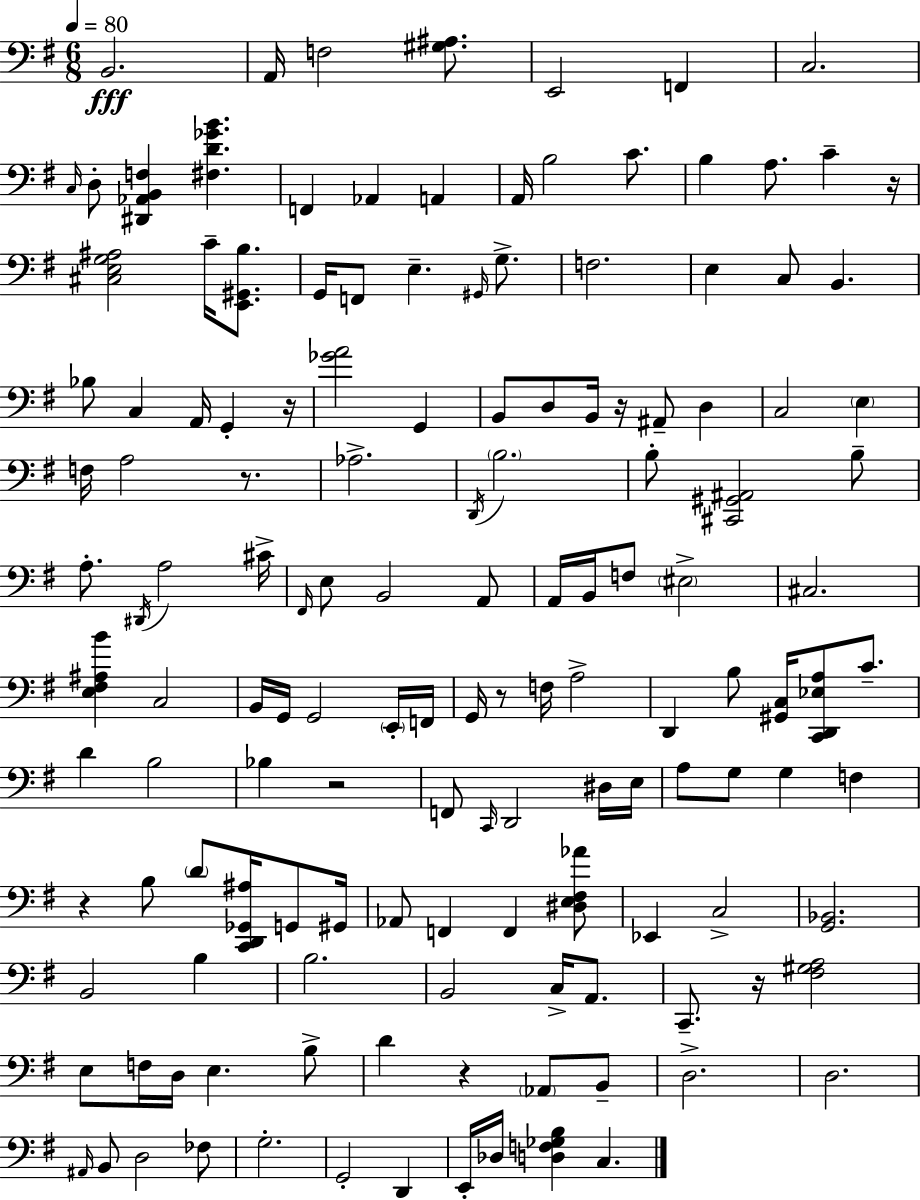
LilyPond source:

{
  \clef bass
  \numericTimeSignature
  \time 6/8
  \key e \minor
  \tempo 4 = 80
  b,2.\fff | a,16 f2 <gis ais>8. | e,2 f,4 | c2. | \break \grace { c16 } d8-. <dis, aes, b, f>4 <fis d' ges' b'>4. | f,4 aes,4 a,4 | a,16 b2 c'8. | b4 a8. c'4-- r16 | \break <cis e g ais>2 c'16-- <e, gis, b>8. | g,16 f,8 e4.-- \grace { gis,16 } g8.-> | f2. | e4 c8 b,4. | \break bes8 c4 a,16 g,4-. r16 | <ges' a'>2 g,4 | b,8 d8 b,16 r16 ais,8-- d4 | c2 \parenthesize e4 | \break f16 a2 r8. | aes2.-> | \acciaccatura { d,16 } \parenthesize b2. | b8-. <cis, gis, ais,>2 b8-- | \break a8.-. \acciaccatura { dis,16 } a2 cis'16-> | \grace { fis,16 } e8 b,2 a,8 | a,16 b,16 f8 \parenthesize eis2-> | cis2. | \break <e fis ais b'>4 c2 | b,16 g,16 g,2 \parenthesize e,16-. f,16 | g,16 r8 f16 a2-> | d,4 b8 <gis, c>16 <c, d, ees a>8 c'8.-- | \break d'4 b2 | bes4 r2 | f,8 \grace { c,16 } d,2 dis16 e16 | a8 g8 g4 f4 | \break r4 b8 \parenthesize d'8 <c, d, ges, ais>16 g,8 gis,16 | aes,8 f,4 f,4 <dis e fis aes'>8 | ees,4 c2-> | <g, bes,>2. | \break b,2 b4 | b2. | b,2 c16-> a,8. | c,8.-- r16 <fis gis a>2 | \break e8 f16 d16 e4. b8-> | d'4 r4 \parenthesize aes,8 b,8-- | d2.-> | d2. | \break \grace { ais,16 } b,8 d2 fes8 | g2.-. | g,2-. d,4 | e,16-. des16 <d f ges b>4 c4. | \break \bar "|."
}